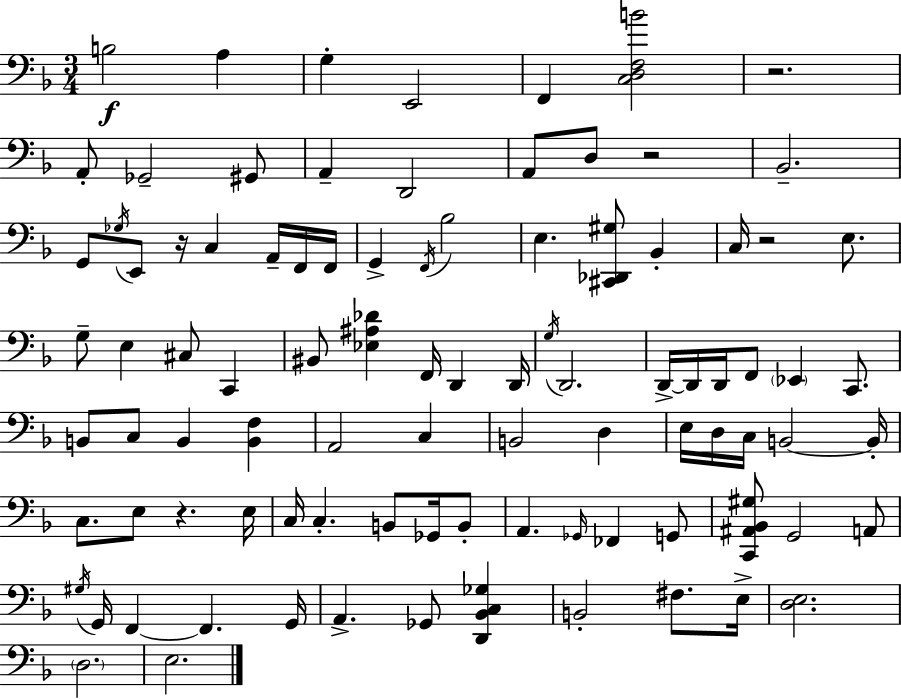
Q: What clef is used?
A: bass